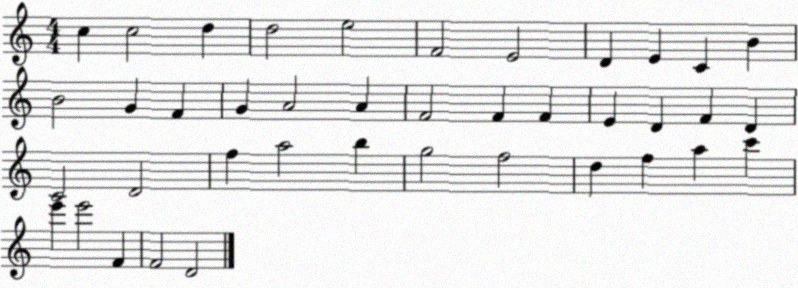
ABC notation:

X:1
T:
M:4/4
L:1/8
K:C
c2 c4 d2 | d4 e4 | F4 E4 | D2 E2 C2 B2 |
B4 G2 F2 | G2 A4 A2 | F4 F2 F2 | E2 D2 F2 D2 |
C4 D4 | f2 a4 b2 | g4 f4 | d2 f2 a2 c'2 |
e'2 e'4 F2 | F4 D4 |]